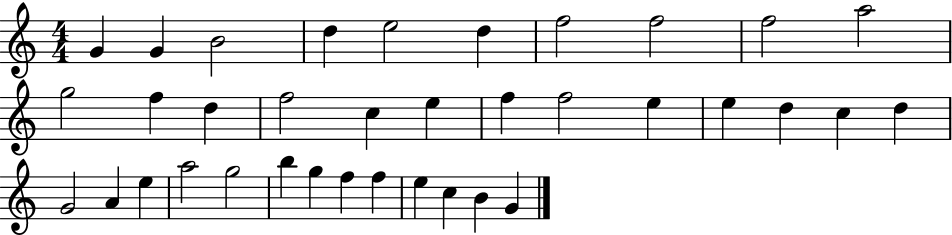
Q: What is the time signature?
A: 4/4